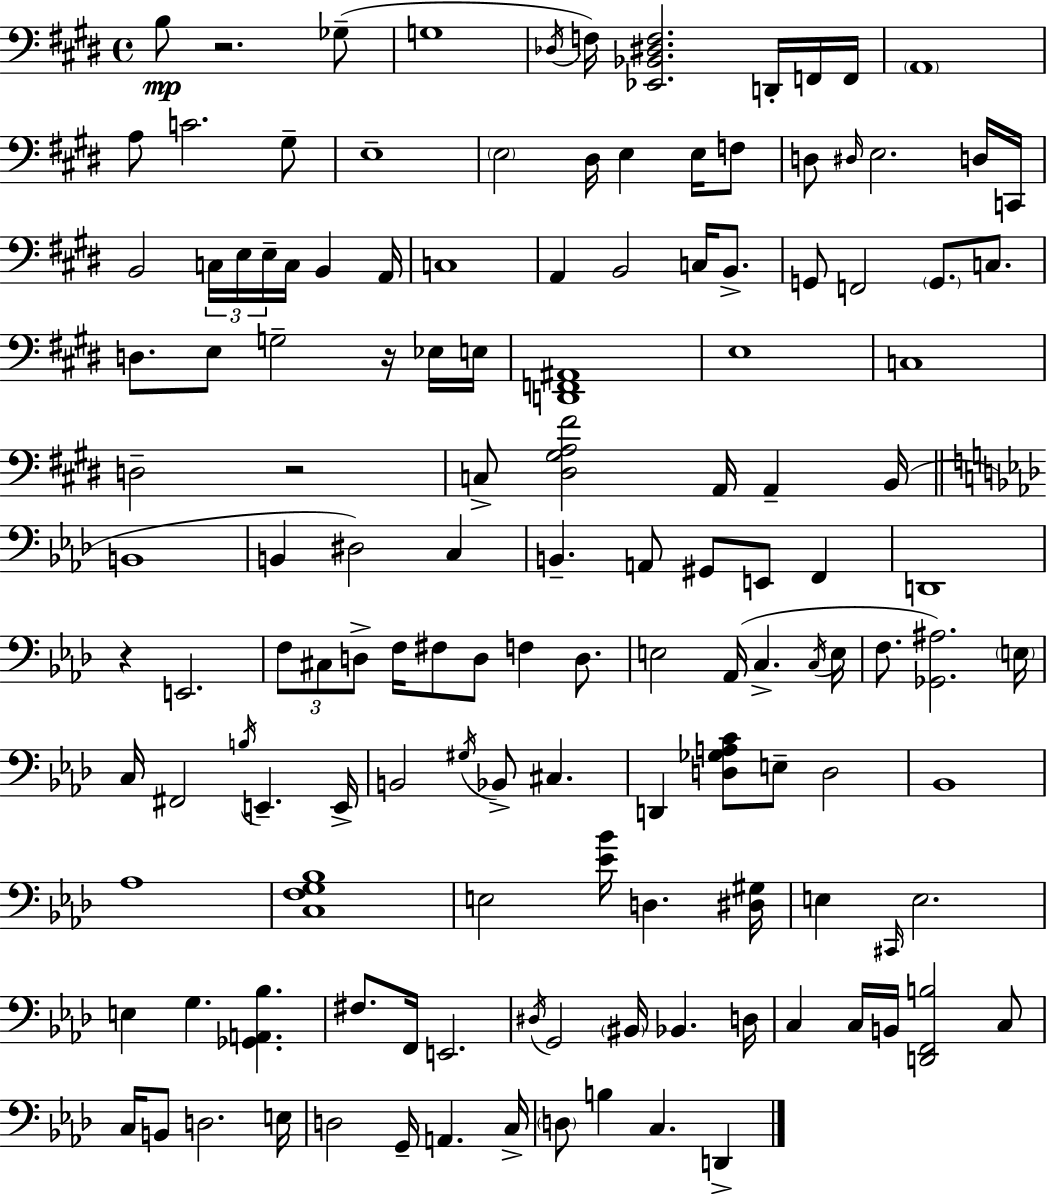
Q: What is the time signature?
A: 4/4